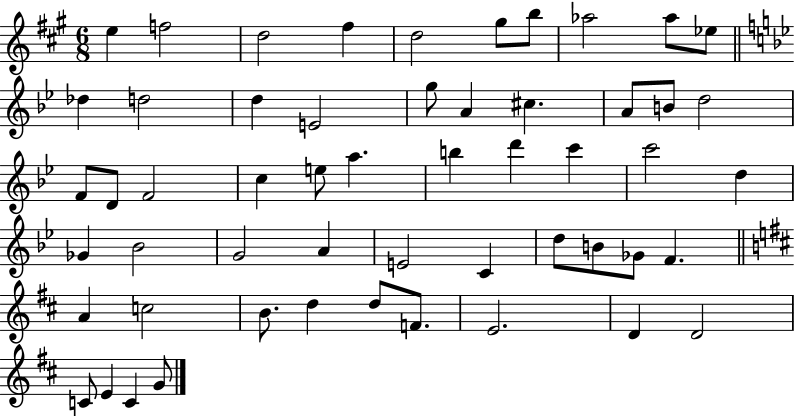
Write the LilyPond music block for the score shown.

{
  \clef treble
  \numericTimeSignature
  \time 6/8
  \key a \major
  e''4 f''2 | d''2 fis''4 | d''2 gis''8 b''8 | aes''2 aes''8 ees''8 | \break \bar "||" \break \key bes \major des''4 d''2 | d''4 e'2 | g''8 a'4 cis''4. | a'8 b'8 d''2 | \break f'8 d'8 f'2 | c''4 e''8 a''4. | b''4 d'''4 c'''4 | c'''2 d''4 | \break ges'4 bes'2 | g'2 a'4 | e'2 c'4 | d''8 b'8 ges'8 f'4. | \break \bar "||" \break \key d \major a'4 c''2 | b'8. d''4 d''8 f'8. | e'2. | d'4 d'2 | \break c'8 e'4 c'4 g'8 | \bar "|."
}